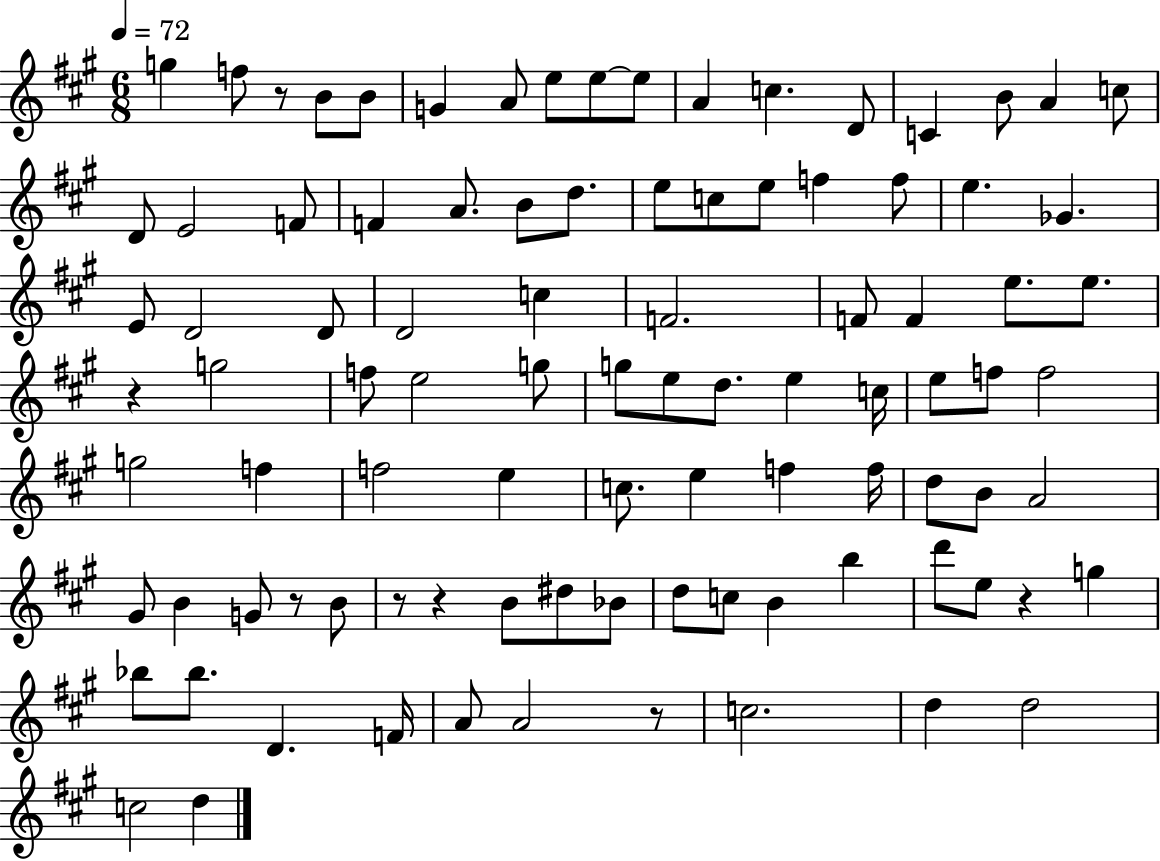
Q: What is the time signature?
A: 6/8